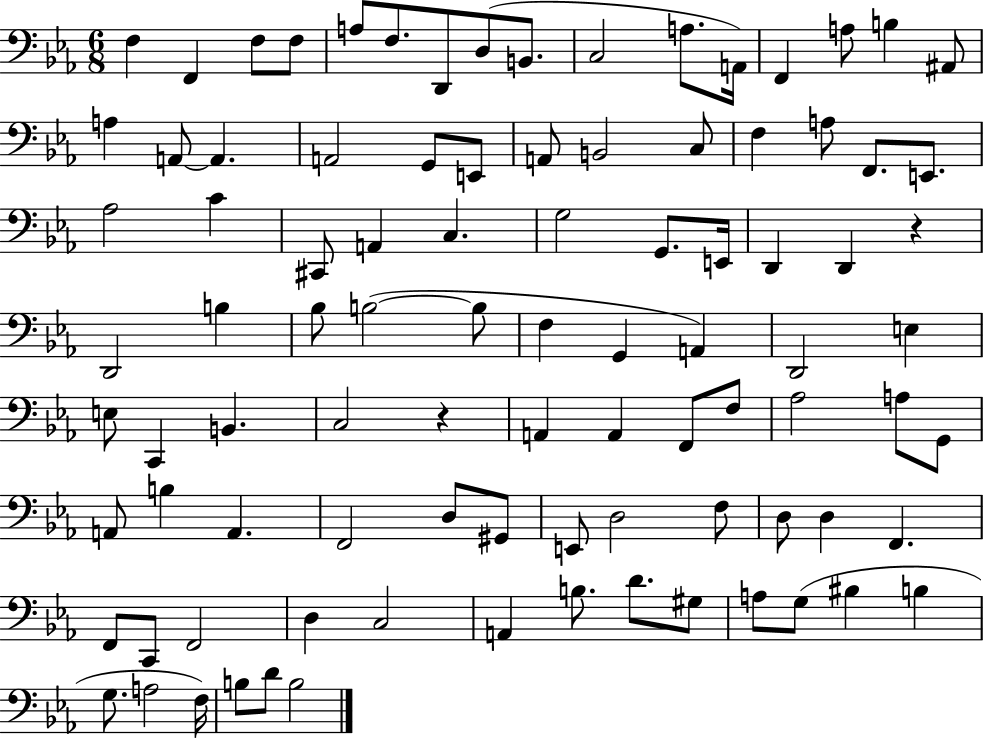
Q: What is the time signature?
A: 6/8